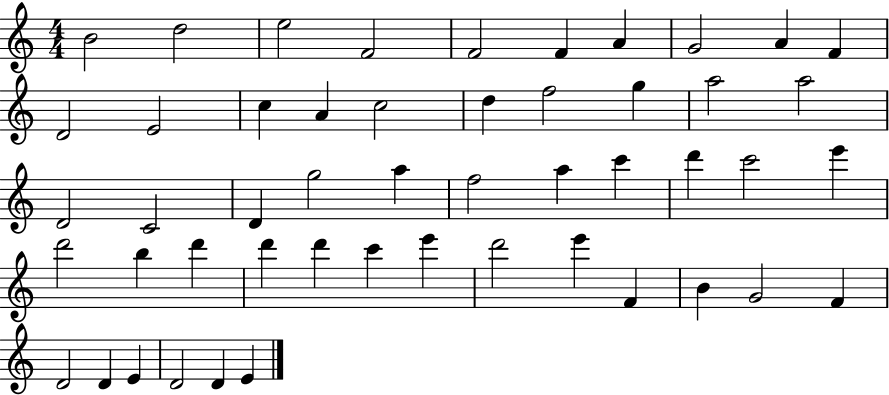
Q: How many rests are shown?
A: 0